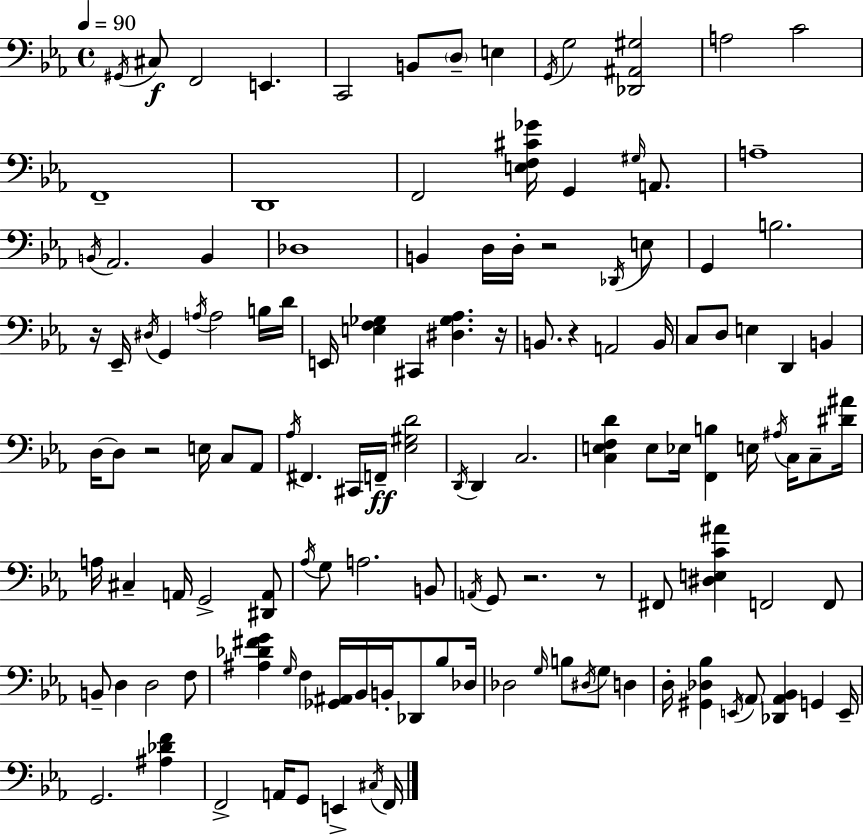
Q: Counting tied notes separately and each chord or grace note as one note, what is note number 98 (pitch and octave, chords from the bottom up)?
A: B2